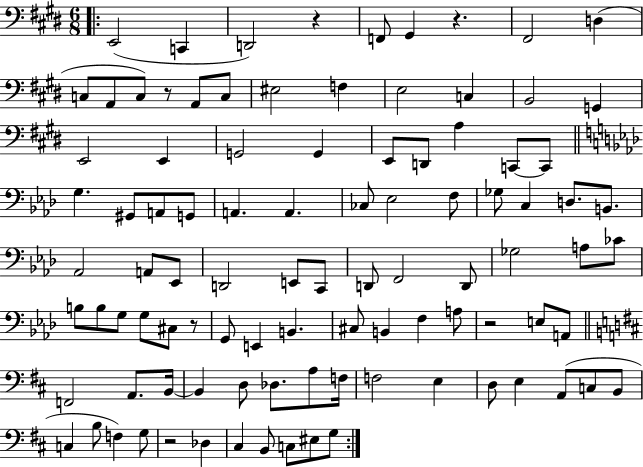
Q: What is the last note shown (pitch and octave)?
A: G3